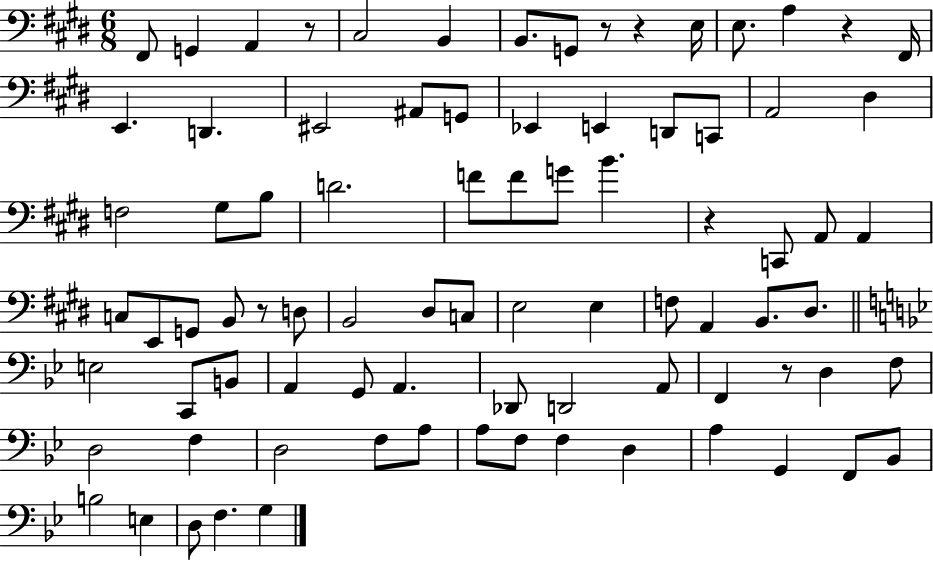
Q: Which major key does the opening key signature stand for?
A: E major